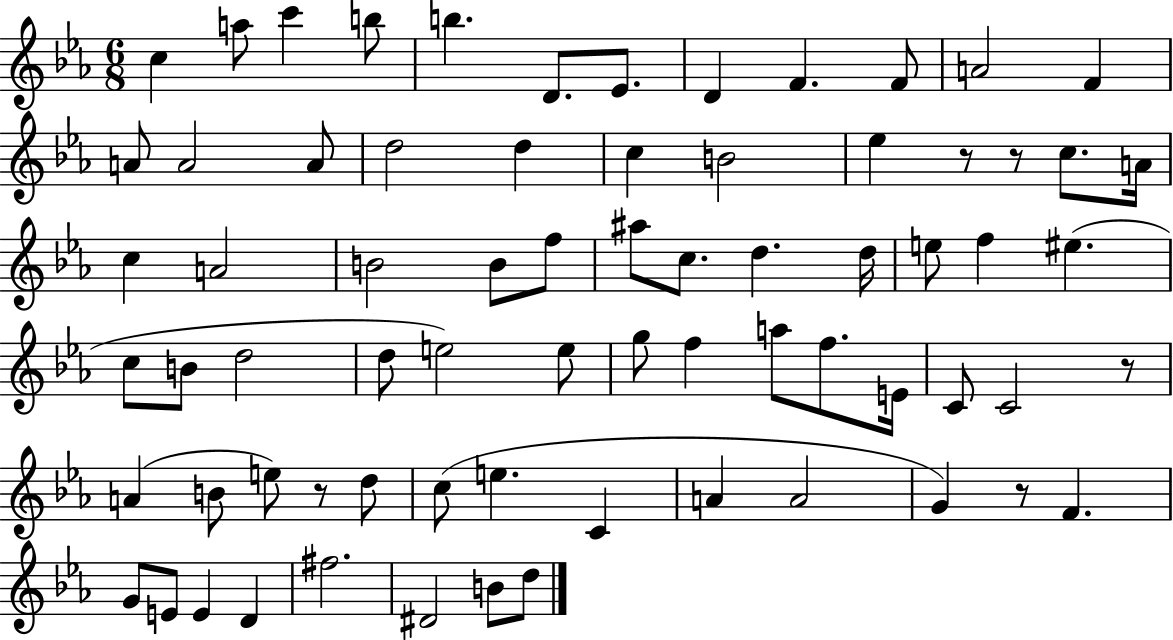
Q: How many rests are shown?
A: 5